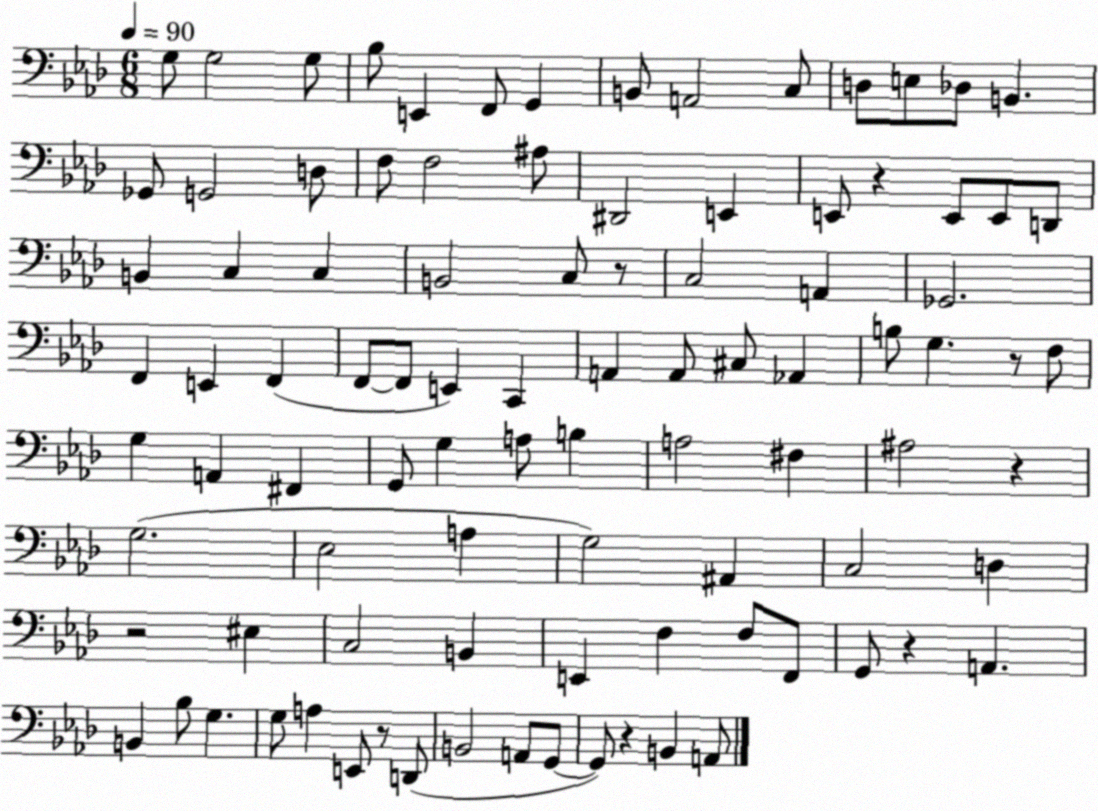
X:1
T:
M:6/8
L:1/8
Q:1/4=90
K:Ab clef=bass
G, G,4 G, | B, =E,,2 F,, G,,2 | =B,, =A,,4 C, | =D, =E, _D, =B,,3 |
_G,, =G,,4 =D, | F, F,4 ^A, | ^D,,4 =E,,2 | =E,, z2 =E,, =E,, =D,, |
=B,,2 C,2 C,2 | =B,,4 C, z | C,4 =A,,2 | _G,,6 |
F,,2 =E,,2 (F,,2 | F,,- F,, =E,,2) C,,2 | =A,,2 =A,, ^C, _A,,2 | =B, G,3 z F, |
G,2 =A,,2 ^F,,2 | G,, G,2 =A, =B,2 | =A,4 ^F,2 | ^A,4 z2 |
(G,6 | E,4 =A,2 | G,4) ^A,,2 | C,4 =D,2 |
z4 ^E,2 | C,4 =B,,2 | =E,,2 F,2 F, F,, | G,, z2 =A,,3 |
=B,,2 _B, G,3 | G, =A,2 =E,, z (=D,, | =B,,4 =A,, G,,- | G,,) z2 =B,,2 =A,, |]